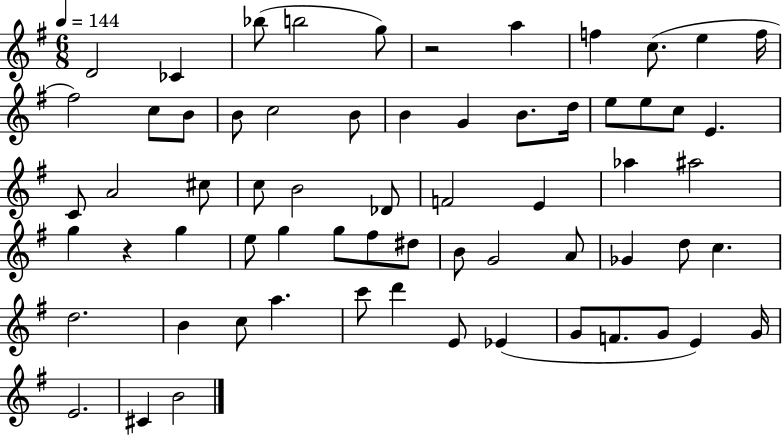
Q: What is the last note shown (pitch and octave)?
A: B4